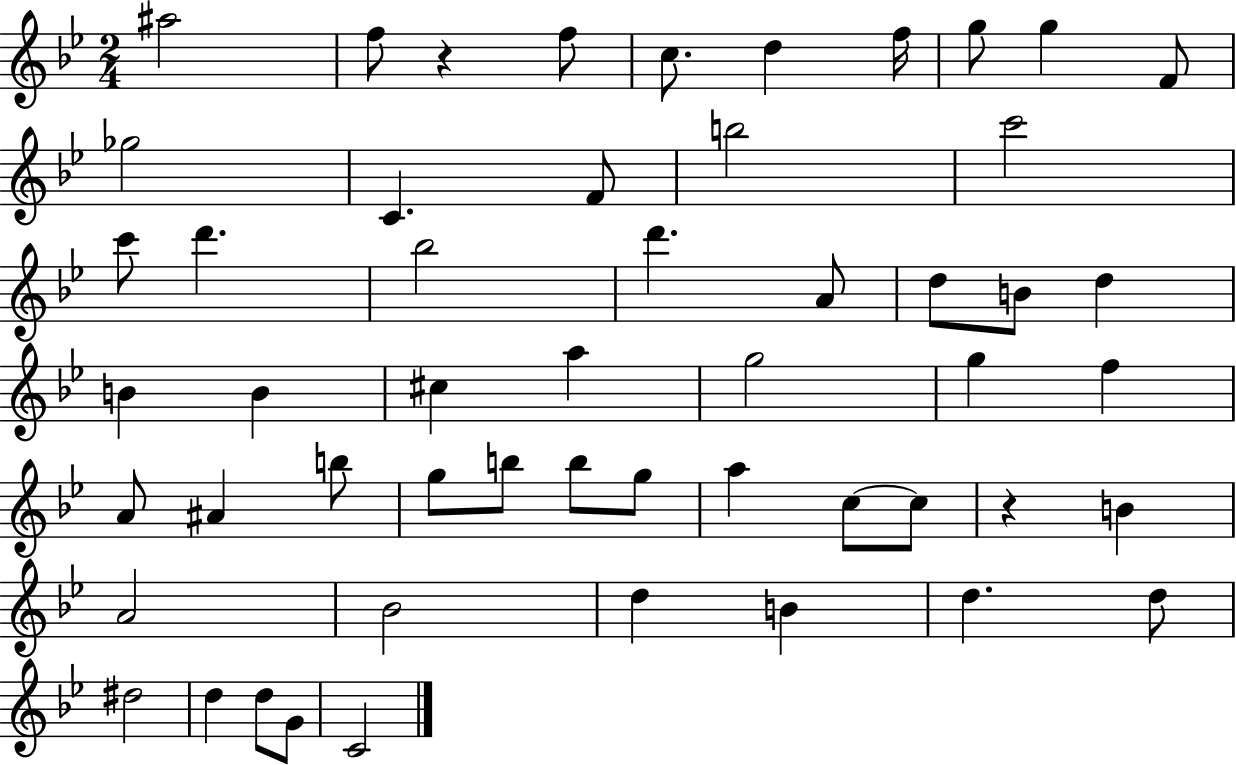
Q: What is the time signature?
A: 2/4